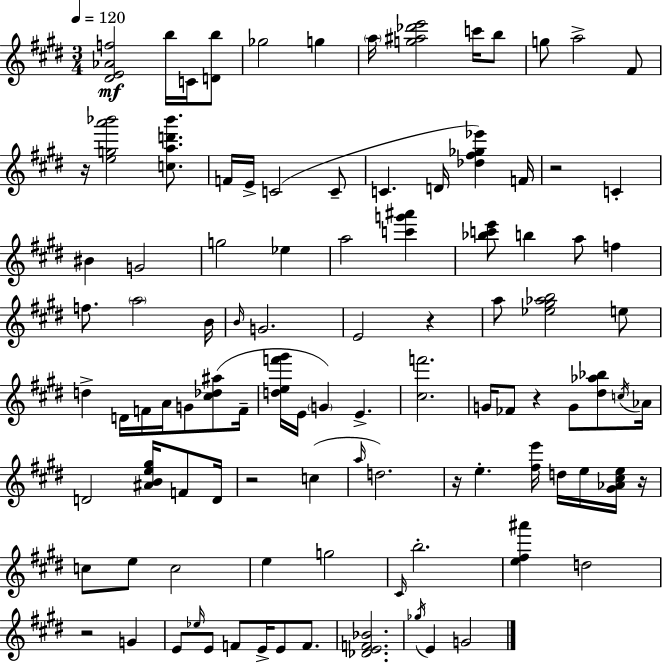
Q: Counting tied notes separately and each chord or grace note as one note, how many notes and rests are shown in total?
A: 102